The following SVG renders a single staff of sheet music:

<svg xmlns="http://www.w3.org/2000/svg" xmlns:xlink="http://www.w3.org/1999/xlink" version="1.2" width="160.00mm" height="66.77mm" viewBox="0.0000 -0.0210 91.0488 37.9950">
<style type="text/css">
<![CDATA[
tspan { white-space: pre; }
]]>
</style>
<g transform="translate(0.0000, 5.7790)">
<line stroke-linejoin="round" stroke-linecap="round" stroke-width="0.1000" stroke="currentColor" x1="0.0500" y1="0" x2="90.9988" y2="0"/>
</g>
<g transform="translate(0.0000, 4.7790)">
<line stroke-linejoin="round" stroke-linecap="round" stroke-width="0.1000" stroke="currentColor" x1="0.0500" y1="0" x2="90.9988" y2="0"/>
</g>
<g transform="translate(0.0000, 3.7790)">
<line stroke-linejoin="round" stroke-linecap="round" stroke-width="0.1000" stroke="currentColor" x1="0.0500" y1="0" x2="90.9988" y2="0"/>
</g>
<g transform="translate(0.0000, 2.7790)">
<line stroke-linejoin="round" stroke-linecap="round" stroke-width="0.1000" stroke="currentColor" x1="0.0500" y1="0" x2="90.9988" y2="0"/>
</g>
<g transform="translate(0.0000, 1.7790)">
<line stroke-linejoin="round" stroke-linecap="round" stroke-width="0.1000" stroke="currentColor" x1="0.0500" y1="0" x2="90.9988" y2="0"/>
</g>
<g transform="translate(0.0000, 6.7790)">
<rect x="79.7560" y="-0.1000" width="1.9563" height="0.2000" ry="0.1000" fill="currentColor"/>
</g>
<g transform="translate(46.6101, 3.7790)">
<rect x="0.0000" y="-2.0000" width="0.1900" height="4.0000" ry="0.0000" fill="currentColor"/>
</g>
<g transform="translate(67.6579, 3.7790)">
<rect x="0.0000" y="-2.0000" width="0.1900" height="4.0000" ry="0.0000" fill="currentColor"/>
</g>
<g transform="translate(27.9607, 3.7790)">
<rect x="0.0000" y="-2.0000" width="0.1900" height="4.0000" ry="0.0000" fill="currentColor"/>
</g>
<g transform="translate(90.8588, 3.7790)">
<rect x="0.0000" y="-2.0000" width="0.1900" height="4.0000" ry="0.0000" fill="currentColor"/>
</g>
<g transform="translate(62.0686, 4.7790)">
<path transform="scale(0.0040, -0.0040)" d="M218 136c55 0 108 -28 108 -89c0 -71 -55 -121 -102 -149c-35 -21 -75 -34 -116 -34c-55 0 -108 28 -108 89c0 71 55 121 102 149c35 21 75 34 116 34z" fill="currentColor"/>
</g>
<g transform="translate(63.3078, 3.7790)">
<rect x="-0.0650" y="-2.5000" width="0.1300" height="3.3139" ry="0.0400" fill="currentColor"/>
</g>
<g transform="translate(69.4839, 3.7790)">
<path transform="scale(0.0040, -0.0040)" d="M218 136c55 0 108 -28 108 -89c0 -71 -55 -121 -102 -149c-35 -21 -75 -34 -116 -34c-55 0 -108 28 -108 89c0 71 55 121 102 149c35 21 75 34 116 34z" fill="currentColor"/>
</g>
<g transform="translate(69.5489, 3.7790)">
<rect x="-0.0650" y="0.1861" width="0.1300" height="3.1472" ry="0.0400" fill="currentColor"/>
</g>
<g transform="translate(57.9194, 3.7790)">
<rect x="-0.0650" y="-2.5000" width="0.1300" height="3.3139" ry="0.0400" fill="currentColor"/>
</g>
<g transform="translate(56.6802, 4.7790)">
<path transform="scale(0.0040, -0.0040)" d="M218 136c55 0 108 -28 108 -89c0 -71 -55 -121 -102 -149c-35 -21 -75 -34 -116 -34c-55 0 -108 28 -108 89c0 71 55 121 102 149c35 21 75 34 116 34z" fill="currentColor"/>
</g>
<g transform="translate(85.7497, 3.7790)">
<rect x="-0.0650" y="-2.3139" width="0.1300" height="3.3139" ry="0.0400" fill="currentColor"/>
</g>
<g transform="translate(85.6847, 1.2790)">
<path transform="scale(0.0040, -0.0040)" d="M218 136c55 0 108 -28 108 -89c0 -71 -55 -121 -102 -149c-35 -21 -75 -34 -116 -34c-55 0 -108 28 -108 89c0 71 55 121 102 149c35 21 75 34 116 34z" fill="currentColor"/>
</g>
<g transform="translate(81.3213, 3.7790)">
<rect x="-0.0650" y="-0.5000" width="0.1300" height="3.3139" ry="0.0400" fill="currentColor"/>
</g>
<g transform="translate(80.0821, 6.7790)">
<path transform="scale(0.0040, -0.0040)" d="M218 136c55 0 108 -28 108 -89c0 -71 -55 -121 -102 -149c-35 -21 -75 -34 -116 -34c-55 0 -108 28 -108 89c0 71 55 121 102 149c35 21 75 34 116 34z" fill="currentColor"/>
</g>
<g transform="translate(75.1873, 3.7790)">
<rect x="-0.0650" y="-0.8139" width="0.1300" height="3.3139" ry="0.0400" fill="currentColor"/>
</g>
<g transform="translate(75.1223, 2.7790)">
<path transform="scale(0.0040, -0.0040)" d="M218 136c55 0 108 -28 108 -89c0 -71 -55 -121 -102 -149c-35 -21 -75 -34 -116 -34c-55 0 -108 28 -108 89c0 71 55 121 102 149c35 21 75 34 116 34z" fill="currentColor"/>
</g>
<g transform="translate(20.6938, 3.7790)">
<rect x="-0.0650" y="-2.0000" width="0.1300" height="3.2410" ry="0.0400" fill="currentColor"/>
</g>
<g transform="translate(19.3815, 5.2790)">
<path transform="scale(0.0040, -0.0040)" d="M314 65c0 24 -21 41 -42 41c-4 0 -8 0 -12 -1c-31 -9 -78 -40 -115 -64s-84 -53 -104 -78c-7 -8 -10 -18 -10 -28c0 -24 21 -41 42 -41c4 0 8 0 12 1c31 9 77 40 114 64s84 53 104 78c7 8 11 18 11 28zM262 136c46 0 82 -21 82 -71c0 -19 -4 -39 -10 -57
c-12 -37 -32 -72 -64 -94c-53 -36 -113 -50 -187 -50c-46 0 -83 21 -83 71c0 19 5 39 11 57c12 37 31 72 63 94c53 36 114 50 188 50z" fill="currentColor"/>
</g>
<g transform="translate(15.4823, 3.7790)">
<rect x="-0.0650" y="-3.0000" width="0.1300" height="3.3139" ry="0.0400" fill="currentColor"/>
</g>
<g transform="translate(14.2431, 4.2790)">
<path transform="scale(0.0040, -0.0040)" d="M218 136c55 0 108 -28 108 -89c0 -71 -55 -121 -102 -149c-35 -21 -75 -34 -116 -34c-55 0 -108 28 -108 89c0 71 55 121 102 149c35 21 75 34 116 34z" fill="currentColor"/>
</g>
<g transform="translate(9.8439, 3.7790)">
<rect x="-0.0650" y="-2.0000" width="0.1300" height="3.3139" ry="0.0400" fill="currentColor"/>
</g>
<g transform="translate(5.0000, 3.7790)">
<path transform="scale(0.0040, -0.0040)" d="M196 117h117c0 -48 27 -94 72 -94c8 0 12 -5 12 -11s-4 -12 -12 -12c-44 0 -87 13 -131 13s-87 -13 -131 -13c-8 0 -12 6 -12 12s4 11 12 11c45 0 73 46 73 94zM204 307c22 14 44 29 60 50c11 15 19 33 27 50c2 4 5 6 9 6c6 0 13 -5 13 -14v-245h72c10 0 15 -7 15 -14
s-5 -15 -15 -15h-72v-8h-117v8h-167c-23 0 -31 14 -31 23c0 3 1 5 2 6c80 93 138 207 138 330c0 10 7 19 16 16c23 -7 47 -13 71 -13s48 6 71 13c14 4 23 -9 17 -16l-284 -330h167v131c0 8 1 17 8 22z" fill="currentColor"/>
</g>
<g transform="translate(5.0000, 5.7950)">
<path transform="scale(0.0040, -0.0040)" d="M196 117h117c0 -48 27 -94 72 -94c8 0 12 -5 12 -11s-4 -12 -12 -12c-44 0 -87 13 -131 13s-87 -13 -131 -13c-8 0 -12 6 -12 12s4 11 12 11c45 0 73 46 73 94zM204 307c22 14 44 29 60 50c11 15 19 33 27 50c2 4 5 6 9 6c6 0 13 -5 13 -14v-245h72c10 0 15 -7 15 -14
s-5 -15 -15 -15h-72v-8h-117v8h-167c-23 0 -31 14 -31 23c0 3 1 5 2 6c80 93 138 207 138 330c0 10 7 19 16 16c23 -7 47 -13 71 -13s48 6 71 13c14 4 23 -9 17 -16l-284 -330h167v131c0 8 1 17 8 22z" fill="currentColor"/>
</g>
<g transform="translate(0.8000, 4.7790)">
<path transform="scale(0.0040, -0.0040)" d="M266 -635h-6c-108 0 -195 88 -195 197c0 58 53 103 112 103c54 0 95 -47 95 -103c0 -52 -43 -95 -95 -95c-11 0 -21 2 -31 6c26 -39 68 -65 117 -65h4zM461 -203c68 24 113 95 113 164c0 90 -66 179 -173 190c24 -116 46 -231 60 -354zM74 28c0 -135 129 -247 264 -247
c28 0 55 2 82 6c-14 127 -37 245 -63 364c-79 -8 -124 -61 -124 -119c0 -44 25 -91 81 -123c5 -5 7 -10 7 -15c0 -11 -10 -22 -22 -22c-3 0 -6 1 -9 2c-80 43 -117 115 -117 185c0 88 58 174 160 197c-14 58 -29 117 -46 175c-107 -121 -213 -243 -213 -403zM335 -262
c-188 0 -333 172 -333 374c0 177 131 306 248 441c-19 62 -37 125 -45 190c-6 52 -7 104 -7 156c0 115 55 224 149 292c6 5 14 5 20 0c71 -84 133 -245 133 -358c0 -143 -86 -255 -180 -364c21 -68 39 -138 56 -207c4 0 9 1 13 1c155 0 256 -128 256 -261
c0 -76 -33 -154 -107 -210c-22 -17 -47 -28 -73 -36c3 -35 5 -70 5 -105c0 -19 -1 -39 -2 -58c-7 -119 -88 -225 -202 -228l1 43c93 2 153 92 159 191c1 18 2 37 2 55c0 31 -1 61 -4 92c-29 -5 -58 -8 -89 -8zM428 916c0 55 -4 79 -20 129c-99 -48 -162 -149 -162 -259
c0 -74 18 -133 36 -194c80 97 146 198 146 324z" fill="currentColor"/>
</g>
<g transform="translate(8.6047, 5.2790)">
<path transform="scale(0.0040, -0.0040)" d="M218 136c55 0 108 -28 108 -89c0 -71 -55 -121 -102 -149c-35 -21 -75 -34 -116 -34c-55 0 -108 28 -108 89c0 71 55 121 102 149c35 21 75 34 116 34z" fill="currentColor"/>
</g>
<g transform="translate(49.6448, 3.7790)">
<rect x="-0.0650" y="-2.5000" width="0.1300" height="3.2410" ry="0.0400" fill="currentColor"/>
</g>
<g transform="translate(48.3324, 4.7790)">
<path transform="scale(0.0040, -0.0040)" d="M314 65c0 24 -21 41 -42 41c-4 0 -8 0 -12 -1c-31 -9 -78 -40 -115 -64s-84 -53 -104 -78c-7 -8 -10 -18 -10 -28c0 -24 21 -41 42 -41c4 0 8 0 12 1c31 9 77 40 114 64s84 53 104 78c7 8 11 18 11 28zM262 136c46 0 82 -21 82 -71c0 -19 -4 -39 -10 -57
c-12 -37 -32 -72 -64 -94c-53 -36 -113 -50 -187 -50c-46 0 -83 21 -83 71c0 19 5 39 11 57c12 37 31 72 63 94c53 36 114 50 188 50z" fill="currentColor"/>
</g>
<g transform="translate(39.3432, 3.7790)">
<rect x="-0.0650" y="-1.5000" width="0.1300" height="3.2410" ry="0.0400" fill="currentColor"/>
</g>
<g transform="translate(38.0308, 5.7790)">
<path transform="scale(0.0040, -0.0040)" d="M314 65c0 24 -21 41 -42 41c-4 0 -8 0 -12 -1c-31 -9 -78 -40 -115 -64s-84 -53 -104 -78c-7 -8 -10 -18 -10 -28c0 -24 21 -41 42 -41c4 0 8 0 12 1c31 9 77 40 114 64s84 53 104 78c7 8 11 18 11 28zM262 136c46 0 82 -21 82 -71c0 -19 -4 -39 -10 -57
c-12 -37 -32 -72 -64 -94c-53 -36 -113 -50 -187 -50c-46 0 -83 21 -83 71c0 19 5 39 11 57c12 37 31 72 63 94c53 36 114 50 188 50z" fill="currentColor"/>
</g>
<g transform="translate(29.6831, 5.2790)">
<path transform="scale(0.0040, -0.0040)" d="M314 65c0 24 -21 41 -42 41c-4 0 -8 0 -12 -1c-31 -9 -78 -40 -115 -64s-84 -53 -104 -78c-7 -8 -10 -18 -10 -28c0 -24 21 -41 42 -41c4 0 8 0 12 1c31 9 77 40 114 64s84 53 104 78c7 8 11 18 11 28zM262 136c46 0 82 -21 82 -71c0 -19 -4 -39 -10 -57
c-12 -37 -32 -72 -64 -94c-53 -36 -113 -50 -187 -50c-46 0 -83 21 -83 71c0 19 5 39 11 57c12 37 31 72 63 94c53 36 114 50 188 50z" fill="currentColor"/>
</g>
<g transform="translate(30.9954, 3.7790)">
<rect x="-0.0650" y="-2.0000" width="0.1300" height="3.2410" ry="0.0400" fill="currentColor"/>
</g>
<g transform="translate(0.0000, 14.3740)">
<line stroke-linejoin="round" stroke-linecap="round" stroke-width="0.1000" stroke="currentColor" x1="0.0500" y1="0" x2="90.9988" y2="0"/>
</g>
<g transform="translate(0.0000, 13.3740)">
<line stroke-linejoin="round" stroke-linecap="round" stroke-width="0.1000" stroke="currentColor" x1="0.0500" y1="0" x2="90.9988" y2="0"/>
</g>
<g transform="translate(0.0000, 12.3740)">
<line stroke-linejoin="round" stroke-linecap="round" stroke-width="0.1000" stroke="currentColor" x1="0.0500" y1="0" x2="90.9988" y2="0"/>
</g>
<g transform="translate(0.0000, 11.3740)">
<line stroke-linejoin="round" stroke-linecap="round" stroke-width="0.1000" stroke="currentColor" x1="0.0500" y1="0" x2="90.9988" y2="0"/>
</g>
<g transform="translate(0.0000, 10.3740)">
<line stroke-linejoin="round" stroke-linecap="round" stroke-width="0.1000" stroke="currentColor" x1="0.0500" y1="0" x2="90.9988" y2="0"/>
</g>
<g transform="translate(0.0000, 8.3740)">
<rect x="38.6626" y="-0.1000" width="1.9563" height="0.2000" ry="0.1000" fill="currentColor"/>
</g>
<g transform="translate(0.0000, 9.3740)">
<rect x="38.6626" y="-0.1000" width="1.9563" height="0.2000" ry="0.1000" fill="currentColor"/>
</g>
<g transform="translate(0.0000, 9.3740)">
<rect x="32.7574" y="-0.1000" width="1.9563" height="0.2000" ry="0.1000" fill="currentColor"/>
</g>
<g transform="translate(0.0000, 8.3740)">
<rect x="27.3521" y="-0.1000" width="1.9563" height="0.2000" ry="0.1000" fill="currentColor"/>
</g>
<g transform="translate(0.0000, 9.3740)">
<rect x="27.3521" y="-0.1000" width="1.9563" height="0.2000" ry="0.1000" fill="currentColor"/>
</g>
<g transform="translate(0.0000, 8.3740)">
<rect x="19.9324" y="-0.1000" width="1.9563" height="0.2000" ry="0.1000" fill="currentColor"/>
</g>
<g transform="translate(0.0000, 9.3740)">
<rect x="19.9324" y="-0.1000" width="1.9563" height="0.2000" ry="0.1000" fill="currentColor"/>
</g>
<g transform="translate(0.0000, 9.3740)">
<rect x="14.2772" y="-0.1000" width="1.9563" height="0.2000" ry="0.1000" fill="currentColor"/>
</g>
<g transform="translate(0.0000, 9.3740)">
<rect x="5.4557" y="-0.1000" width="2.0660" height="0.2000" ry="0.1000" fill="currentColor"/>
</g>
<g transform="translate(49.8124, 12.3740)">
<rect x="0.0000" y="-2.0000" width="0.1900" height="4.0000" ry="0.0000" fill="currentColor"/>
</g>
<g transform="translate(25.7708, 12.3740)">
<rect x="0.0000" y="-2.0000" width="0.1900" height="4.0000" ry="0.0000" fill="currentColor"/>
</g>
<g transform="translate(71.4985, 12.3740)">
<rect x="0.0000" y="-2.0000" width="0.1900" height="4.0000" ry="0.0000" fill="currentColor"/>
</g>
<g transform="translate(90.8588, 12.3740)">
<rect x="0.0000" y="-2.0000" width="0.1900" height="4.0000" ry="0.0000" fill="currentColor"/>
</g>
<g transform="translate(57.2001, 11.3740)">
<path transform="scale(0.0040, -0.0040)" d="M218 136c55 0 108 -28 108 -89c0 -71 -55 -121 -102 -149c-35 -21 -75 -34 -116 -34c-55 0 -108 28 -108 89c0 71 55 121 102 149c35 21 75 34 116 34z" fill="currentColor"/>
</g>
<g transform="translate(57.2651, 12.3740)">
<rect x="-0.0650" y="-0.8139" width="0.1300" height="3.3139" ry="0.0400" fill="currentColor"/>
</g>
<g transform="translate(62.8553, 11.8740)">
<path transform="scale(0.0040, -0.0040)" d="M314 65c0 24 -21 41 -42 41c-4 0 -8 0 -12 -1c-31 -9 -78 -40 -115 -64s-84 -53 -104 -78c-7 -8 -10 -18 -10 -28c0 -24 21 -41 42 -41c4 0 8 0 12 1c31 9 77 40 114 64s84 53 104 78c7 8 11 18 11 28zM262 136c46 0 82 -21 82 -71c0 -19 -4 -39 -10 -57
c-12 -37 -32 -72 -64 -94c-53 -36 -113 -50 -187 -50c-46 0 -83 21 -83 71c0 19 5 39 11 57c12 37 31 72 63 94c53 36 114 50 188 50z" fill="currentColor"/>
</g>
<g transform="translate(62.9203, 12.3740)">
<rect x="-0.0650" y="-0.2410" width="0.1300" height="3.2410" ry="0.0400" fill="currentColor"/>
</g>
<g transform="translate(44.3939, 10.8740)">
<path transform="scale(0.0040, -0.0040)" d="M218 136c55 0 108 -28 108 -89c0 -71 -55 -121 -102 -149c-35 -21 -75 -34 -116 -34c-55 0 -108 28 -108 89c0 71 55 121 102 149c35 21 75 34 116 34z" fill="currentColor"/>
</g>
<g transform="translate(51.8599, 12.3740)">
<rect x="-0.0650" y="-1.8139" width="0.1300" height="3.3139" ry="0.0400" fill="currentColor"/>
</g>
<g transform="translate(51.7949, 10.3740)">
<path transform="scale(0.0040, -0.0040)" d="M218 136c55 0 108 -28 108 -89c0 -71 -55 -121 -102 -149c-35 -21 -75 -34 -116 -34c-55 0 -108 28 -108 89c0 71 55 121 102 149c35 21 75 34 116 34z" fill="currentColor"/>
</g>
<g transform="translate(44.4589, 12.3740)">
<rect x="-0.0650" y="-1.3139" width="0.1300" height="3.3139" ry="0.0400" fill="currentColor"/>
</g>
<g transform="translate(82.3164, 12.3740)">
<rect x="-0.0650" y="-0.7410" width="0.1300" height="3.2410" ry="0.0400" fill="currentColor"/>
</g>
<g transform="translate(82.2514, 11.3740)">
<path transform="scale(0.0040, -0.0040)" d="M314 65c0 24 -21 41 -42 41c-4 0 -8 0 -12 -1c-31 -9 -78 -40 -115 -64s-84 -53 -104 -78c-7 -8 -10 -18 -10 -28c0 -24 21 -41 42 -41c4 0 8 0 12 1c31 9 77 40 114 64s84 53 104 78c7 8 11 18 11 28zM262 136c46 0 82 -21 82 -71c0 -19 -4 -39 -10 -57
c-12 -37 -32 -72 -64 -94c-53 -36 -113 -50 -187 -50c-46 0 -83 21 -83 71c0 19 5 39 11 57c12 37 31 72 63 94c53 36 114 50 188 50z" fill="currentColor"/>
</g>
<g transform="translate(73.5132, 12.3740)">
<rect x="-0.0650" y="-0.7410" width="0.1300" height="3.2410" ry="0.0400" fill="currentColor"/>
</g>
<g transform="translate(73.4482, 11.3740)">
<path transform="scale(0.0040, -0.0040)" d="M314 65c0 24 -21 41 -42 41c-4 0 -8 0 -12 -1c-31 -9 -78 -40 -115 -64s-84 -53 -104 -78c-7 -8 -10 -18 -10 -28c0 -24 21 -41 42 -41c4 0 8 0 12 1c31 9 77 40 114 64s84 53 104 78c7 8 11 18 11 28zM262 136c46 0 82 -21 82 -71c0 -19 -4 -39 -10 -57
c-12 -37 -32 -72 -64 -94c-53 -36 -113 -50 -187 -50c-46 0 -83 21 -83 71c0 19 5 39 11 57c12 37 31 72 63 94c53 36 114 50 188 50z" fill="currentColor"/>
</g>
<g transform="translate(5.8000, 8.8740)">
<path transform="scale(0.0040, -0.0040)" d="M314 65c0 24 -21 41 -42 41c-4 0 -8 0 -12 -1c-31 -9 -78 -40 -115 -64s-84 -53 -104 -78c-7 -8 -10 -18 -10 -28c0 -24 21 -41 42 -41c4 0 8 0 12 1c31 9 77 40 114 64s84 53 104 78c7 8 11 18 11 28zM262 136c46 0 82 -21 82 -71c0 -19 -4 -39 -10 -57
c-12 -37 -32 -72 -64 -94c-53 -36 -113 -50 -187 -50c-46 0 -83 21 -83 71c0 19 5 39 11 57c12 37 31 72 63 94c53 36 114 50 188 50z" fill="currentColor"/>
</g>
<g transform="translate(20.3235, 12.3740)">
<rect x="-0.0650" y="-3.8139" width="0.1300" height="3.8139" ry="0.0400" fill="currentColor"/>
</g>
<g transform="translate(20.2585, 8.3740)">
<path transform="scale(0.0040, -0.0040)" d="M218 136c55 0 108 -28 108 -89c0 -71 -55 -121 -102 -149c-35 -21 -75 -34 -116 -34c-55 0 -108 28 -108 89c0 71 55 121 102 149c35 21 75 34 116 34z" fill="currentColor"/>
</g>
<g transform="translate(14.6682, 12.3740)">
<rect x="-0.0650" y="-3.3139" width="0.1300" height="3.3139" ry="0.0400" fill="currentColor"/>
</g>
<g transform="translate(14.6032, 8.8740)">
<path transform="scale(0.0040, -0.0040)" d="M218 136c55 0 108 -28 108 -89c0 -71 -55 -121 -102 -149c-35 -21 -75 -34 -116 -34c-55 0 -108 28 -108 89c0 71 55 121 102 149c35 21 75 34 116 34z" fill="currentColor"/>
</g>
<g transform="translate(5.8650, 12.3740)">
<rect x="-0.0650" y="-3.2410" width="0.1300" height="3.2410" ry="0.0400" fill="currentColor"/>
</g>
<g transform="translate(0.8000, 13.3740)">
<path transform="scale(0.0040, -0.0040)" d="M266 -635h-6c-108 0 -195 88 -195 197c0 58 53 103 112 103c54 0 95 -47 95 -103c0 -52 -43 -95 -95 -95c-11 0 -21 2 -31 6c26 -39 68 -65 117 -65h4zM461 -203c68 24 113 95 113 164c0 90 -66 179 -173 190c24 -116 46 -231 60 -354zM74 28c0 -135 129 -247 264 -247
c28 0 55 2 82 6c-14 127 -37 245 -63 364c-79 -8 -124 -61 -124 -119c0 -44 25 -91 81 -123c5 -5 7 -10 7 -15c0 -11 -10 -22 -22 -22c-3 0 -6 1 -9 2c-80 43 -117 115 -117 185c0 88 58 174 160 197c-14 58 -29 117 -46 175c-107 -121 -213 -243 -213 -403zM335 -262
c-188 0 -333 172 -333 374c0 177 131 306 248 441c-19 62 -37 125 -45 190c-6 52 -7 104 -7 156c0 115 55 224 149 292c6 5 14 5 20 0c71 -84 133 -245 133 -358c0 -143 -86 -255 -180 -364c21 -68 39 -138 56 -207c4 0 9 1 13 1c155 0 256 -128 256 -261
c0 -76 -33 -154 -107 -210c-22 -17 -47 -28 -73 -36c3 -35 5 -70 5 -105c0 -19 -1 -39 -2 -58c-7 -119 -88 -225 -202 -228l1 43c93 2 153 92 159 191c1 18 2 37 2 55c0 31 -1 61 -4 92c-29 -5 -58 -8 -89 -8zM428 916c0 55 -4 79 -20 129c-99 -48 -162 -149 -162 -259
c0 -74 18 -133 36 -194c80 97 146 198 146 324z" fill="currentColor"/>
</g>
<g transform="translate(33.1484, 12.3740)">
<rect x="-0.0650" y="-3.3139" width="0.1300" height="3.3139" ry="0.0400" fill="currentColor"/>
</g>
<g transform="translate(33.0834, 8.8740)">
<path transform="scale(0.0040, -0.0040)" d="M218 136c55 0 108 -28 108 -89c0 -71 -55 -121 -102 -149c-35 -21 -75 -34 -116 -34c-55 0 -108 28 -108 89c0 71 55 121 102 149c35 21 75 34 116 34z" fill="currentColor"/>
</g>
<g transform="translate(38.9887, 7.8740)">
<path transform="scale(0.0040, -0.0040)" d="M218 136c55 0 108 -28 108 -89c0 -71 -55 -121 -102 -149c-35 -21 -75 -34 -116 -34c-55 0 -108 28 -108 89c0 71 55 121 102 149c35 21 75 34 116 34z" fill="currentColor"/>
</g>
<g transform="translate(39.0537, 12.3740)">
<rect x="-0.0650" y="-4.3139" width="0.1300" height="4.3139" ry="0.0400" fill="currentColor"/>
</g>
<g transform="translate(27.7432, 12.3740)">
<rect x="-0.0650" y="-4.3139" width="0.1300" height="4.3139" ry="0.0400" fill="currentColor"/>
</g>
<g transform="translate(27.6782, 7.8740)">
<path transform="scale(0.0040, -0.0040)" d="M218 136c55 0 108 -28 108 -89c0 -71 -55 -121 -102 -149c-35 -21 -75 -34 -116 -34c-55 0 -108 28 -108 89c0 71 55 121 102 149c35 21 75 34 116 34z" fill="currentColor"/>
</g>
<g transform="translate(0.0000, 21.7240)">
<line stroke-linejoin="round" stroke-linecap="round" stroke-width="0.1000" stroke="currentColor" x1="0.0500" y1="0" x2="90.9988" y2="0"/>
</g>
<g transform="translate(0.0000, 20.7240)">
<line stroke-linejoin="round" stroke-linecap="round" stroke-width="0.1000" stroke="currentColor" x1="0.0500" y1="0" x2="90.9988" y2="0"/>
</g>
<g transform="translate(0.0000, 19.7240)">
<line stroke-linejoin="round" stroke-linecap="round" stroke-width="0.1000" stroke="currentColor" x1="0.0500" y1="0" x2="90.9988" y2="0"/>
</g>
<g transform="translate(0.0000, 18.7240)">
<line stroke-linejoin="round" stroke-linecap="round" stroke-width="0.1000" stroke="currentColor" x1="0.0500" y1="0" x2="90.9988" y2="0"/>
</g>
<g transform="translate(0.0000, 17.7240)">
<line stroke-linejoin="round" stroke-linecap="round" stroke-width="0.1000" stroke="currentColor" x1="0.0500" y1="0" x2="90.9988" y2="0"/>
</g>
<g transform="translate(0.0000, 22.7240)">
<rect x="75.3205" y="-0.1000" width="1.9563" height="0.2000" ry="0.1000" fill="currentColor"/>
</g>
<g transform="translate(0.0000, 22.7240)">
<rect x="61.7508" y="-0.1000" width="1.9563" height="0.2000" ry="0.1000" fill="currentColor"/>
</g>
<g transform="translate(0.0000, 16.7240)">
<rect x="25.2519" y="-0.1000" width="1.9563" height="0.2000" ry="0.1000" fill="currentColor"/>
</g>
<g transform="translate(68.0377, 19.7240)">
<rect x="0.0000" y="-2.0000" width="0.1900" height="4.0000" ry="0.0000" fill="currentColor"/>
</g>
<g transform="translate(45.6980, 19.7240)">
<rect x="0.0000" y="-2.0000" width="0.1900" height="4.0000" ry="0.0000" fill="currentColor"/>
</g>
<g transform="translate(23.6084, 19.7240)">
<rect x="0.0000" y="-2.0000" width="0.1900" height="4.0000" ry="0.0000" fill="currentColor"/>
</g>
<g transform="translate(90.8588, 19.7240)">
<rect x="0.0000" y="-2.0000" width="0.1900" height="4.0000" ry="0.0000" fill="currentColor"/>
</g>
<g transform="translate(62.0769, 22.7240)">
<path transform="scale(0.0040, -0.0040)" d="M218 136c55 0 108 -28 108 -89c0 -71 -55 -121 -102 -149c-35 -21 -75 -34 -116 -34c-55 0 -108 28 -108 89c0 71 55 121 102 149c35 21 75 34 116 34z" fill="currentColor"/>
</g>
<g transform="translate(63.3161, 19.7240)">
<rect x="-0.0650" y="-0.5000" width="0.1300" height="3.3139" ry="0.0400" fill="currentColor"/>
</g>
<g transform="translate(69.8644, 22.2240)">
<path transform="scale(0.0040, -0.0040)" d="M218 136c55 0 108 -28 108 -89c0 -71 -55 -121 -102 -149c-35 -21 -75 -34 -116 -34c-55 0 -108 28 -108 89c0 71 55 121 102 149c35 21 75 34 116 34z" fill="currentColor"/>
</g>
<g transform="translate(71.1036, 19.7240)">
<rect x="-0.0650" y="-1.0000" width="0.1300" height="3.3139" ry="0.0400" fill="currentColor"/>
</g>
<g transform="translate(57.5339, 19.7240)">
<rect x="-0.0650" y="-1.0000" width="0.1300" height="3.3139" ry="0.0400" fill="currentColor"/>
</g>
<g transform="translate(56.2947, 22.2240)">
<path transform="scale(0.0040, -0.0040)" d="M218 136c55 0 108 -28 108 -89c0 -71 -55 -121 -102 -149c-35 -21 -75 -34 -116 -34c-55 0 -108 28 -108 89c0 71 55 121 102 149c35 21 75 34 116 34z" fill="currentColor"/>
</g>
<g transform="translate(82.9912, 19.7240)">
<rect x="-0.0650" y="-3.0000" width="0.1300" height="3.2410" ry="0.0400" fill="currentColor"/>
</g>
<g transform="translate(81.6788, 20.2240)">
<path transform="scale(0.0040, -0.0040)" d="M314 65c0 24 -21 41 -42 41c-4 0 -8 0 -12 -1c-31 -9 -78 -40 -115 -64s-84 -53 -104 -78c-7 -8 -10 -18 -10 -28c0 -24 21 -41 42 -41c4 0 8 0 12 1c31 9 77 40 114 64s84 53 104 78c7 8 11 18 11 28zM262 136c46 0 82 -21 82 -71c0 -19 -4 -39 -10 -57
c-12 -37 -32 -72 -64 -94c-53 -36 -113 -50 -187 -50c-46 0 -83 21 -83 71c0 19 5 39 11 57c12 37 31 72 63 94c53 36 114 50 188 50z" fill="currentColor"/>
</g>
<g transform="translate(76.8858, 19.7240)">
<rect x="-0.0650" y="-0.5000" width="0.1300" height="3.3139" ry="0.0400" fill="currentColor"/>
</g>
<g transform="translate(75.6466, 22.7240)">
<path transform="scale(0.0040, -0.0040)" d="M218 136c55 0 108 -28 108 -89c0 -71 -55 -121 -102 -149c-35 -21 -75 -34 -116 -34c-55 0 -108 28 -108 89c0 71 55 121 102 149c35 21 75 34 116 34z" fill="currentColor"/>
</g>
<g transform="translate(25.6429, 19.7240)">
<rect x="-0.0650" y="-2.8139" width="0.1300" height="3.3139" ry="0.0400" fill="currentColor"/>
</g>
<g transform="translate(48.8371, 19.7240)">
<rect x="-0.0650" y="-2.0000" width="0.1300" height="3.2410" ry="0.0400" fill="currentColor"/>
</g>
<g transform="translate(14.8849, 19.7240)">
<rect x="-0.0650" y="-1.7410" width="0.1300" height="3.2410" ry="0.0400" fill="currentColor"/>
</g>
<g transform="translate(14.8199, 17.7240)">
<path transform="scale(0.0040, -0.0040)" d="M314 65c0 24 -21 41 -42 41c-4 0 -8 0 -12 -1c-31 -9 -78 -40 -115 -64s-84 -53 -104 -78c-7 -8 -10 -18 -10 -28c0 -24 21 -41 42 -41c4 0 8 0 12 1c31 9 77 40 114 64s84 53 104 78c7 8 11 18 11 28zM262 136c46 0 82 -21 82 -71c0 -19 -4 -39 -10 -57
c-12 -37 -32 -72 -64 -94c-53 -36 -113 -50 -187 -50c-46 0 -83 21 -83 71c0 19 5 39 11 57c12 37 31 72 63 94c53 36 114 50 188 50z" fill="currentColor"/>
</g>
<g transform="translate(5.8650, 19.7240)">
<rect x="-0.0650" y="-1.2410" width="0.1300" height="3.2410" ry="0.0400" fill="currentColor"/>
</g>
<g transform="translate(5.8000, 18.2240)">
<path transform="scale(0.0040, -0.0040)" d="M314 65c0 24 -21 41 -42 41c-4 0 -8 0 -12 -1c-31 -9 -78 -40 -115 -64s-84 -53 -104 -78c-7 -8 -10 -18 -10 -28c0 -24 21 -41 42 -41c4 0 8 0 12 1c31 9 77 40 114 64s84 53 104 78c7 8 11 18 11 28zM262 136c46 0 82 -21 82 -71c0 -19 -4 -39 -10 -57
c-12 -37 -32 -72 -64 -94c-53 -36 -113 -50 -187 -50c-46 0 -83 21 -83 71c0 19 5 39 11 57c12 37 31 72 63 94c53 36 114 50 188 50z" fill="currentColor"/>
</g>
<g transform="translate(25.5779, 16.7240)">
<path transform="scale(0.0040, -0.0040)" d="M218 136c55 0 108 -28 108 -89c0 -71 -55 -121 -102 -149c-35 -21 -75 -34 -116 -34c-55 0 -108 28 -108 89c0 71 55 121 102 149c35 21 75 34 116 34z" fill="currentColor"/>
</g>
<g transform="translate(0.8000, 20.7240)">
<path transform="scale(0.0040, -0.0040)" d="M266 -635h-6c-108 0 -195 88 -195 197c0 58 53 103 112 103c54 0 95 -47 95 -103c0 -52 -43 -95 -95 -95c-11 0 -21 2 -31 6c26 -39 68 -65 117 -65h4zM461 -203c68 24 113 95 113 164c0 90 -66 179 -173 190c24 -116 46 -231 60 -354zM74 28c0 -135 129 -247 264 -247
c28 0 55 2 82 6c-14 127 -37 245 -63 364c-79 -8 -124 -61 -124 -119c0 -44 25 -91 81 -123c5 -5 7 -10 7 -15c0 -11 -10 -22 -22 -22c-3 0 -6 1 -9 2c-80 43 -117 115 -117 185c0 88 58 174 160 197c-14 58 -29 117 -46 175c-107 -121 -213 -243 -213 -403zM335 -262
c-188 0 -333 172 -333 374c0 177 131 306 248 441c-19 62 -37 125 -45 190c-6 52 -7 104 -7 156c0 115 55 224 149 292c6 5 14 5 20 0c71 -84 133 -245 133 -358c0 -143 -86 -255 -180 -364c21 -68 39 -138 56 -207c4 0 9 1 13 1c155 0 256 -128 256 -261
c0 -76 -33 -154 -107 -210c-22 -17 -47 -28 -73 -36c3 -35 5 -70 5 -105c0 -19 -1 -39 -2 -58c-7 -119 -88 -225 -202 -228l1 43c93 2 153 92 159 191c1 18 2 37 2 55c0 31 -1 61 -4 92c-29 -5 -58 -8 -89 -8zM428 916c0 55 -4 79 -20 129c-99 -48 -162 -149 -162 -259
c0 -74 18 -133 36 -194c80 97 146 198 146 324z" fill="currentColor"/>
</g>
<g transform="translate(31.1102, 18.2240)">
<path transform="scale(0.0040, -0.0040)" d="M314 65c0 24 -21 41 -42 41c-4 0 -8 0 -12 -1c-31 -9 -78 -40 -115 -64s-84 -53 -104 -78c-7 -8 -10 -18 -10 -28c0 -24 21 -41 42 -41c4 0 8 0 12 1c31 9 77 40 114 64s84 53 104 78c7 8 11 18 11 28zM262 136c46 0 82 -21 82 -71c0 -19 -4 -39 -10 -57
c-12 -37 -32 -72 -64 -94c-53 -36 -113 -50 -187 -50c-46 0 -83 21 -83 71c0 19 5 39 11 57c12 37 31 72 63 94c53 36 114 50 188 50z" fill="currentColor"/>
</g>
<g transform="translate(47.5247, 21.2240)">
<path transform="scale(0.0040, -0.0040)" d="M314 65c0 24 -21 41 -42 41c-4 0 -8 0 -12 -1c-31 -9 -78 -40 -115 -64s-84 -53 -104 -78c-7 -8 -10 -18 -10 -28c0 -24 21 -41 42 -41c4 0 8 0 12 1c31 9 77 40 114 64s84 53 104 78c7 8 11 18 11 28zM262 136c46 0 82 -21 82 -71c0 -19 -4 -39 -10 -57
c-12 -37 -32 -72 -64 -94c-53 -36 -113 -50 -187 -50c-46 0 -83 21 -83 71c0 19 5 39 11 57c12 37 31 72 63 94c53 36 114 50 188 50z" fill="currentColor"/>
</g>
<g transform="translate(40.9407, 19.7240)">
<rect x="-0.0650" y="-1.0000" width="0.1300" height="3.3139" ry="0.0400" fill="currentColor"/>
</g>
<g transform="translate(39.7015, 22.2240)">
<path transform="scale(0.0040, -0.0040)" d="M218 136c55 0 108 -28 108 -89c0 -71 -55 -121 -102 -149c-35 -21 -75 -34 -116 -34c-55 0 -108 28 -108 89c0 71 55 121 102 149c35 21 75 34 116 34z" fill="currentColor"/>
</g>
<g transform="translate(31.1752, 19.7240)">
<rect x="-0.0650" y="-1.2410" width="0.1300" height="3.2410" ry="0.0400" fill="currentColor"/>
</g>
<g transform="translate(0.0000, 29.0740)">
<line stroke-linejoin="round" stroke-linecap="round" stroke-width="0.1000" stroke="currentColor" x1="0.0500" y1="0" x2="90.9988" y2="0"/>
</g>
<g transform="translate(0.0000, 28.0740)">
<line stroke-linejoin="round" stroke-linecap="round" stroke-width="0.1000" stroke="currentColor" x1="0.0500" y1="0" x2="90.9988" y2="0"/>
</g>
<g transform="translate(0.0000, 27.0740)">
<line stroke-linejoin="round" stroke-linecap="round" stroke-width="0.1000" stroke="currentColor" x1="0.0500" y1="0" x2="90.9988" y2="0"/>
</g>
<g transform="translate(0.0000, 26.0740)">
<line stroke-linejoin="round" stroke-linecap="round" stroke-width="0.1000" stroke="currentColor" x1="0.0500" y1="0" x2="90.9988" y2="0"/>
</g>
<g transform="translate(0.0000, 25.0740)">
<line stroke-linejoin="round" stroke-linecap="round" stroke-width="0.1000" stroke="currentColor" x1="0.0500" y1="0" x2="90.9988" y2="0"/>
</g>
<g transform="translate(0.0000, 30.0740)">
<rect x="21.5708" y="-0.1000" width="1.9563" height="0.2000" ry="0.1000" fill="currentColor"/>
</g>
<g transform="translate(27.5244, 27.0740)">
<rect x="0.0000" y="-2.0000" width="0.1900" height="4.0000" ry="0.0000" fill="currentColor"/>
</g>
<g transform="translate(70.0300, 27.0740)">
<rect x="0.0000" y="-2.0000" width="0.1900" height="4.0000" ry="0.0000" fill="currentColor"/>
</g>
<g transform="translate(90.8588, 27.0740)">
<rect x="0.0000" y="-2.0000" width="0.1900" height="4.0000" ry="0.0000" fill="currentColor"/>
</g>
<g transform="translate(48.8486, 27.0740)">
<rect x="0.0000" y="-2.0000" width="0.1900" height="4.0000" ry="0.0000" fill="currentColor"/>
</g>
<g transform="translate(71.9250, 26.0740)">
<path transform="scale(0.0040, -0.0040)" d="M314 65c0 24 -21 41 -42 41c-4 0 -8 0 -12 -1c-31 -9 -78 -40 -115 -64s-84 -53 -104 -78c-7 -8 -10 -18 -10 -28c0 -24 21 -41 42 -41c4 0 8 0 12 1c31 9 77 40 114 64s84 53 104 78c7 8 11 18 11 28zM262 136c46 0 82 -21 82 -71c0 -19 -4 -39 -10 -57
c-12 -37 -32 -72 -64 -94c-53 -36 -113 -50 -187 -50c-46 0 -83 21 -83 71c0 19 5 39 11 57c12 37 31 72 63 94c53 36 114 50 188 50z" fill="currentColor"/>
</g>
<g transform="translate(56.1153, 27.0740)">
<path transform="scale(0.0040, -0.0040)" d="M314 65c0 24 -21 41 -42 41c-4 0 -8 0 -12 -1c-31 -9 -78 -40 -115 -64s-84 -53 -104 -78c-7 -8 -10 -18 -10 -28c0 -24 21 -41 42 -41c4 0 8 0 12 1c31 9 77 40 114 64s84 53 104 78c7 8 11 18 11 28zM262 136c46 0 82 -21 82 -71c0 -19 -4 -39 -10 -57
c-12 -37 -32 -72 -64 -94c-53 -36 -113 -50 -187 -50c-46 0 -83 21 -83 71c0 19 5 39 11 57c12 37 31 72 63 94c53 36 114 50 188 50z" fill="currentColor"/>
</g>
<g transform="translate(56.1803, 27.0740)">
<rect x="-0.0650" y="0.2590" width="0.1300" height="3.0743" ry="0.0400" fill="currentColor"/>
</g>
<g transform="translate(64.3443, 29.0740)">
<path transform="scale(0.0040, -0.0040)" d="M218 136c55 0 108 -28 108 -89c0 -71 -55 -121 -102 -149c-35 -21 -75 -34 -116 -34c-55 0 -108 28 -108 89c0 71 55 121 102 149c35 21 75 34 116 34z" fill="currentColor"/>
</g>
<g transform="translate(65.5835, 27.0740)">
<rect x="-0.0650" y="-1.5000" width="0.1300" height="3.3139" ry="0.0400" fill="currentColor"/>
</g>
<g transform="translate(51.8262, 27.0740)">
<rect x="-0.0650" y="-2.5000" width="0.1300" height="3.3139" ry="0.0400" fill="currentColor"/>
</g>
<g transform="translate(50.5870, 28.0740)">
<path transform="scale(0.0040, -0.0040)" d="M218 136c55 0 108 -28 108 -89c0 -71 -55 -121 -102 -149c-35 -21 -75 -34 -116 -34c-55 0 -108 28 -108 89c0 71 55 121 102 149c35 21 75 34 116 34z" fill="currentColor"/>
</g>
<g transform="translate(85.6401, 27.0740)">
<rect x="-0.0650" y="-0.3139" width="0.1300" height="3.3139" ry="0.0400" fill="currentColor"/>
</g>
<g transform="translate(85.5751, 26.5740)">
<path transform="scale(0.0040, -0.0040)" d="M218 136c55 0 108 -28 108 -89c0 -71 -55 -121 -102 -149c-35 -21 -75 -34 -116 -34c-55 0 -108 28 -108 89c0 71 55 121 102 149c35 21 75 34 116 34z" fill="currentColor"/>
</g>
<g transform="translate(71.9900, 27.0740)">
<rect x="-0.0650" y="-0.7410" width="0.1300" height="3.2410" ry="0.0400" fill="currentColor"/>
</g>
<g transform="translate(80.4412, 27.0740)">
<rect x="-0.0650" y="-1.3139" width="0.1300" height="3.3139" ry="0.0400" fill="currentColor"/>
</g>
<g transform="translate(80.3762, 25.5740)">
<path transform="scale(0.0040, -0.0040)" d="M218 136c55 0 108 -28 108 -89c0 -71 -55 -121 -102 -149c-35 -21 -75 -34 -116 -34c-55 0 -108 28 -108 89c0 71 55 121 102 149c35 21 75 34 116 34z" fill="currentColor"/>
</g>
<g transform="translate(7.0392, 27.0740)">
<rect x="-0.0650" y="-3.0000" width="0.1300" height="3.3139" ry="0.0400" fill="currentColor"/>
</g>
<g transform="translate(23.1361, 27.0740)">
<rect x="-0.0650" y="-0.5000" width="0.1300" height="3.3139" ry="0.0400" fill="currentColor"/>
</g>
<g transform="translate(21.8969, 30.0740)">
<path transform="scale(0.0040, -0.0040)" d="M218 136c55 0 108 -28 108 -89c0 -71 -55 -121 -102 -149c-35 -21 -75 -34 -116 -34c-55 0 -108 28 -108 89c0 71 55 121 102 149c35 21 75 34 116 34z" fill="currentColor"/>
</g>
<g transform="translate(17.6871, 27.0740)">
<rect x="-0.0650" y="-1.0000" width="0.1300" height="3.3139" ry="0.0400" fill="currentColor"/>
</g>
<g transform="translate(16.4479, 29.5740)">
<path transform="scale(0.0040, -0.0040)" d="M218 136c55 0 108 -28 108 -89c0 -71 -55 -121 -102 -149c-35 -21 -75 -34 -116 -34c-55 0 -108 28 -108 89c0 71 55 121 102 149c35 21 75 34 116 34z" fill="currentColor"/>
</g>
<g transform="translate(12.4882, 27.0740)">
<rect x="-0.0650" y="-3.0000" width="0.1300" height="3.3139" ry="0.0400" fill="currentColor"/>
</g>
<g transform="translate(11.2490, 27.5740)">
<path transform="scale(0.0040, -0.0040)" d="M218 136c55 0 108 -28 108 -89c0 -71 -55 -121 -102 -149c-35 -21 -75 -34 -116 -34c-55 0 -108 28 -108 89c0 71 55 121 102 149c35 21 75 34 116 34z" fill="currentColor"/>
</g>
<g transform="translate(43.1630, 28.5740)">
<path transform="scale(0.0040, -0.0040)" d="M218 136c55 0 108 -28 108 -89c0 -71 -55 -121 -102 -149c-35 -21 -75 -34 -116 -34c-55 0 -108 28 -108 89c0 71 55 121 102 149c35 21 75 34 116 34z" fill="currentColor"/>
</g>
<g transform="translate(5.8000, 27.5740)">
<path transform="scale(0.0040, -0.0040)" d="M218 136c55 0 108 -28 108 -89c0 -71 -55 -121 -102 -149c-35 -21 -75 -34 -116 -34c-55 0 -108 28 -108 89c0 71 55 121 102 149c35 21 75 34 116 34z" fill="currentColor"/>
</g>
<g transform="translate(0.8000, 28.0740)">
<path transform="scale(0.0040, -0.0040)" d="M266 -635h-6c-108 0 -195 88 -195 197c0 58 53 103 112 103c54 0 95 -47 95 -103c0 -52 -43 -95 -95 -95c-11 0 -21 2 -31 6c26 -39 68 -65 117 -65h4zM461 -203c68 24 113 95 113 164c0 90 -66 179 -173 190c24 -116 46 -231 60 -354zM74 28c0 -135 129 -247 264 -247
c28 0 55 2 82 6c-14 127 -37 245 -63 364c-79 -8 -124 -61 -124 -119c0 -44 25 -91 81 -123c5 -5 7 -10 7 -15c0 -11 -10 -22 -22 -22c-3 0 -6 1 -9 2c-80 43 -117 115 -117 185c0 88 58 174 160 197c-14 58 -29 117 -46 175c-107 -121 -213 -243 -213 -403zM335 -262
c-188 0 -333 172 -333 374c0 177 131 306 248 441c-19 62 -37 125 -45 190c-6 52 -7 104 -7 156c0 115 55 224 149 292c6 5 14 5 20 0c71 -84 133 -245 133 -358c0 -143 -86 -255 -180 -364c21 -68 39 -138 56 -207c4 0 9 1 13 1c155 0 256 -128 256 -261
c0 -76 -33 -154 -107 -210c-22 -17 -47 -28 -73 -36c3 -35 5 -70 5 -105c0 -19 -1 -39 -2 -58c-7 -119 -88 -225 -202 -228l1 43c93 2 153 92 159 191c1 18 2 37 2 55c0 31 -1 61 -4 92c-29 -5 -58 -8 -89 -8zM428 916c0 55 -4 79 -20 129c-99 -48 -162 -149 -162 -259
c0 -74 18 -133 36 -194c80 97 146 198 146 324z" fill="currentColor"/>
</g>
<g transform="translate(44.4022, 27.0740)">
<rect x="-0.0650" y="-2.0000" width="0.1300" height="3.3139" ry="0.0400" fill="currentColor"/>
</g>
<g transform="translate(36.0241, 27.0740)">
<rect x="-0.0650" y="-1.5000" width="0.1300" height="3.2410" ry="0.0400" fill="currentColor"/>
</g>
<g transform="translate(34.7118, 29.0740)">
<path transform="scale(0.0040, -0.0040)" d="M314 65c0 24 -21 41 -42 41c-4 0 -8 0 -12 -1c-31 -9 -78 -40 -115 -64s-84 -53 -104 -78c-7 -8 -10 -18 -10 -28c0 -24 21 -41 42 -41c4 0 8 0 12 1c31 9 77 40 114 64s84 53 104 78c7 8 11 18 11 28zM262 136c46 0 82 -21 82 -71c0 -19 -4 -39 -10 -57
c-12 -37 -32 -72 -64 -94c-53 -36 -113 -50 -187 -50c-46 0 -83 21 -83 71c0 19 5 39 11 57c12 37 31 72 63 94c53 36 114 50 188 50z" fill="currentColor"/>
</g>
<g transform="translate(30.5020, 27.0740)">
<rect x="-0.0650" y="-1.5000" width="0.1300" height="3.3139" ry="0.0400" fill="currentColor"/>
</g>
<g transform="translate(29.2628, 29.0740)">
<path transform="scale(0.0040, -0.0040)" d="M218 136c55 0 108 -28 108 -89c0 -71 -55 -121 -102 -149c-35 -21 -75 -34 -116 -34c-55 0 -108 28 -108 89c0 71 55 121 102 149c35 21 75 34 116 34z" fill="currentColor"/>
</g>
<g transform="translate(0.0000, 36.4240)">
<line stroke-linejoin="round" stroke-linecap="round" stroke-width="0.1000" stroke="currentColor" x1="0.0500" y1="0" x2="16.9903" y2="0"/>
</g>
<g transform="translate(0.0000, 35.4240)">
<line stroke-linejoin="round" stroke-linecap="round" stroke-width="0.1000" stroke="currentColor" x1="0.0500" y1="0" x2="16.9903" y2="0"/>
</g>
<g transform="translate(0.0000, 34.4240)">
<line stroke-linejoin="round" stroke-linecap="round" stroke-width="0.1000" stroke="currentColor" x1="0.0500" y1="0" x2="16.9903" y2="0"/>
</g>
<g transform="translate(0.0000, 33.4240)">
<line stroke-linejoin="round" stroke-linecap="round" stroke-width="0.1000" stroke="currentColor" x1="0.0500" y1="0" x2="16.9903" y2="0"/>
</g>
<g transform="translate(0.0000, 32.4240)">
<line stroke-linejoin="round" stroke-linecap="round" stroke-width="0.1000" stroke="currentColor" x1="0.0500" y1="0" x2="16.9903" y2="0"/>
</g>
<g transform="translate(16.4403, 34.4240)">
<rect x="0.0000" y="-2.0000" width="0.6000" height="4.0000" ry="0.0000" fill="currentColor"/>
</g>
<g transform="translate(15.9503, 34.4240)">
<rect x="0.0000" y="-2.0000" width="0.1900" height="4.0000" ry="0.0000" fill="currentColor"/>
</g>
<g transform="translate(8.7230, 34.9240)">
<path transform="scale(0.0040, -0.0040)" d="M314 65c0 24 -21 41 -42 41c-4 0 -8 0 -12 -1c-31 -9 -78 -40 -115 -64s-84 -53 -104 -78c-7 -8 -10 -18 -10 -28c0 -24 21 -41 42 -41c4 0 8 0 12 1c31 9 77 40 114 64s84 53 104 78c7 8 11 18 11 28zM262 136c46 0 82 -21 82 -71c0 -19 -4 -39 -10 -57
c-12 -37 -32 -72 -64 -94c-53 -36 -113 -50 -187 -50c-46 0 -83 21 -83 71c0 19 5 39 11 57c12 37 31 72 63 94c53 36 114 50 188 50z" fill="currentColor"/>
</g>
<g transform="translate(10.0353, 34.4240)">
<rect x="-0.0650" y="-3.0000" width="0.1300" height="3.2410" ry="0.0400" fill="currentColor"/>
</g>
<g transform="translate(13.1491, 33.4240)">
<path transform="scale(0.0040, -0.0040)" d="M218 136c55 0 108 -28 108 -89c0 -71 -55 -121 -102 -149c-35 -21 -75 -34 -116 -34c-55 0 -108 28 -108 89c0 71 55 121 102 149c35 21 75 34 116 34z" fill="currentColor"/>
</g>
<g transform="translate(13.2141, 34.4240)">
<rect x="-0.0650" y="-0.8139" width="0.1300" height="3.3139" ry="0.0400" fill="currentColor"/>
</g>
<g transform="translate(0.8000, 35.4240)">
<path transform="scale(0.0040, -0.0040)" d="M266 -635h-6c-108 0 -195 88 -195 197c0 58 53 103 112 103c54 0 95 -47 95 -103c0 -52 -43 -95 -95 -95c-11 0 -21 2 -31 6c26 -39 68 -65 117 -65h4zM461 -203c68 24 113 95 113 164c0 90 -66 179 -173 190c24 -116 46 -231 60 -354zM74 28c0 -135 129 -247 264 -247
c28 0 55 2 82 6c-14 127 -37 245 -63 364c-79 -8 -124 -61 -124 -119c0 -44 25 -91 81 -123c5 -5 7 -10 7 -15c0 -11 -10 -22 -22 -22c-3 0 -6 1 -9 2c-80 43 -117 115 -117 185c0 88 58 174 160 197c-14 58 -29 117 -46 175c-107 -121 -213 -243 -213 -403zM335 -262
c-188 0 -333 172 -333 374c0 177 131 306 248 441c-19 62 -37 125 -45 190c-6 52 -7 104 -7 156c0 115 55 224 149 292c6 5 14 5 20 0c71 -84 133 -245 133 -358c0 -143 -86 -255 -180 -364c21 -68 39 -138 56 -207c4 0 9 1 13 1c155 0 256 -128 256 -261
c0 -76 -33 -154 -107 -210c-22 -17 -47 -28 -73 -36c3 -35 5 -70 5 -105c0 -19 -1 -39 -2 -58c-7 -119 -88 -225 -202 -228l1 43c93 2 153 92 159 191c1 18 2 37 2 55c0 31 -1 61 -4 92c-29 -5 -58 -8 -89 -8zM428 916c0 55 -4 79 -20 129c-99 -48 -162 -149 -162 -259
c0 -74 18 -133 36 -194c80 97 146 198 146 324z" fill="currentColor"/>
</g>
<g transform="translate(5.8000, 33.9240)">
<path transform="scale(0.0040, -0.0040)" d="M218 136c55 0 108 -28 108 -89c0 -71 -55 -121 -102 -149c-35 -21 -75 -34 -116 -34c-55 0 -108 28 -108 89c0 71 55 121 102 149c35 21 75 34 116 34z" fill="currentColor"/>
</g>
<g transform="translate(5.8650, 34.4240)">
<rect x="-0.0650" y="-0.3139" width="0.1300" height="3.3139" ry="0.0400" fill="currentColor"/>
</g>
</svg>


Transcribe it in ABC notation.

X:1
T:
M:4/4
L:1/8
K:C
F2 A2 F4 | F4 E4 | G4 G2 G2 | B2 d2 C2 g2 |
b4 b2 c'2 | d'2 b2 d'2 e2 | f2 d2 c4 | d4 d4 |
e4 f4 | a2 e4 D2 | F4 D2 C2 | D2 C2 A4 |
A2 A2 D2 C2 | E2 E4 F2 | G2 B4 E2 | d4 e2 c2 |
c2 A4 d2 |]